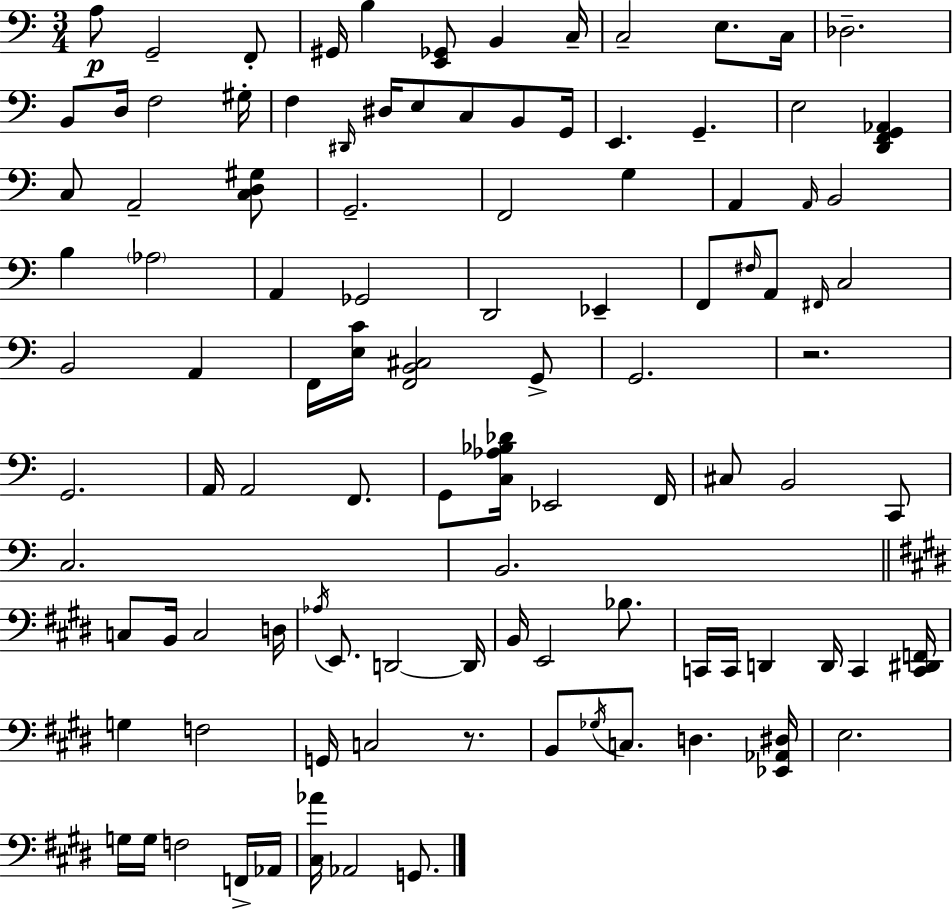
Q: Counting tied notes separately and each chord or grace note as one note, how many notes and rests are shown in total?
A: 104